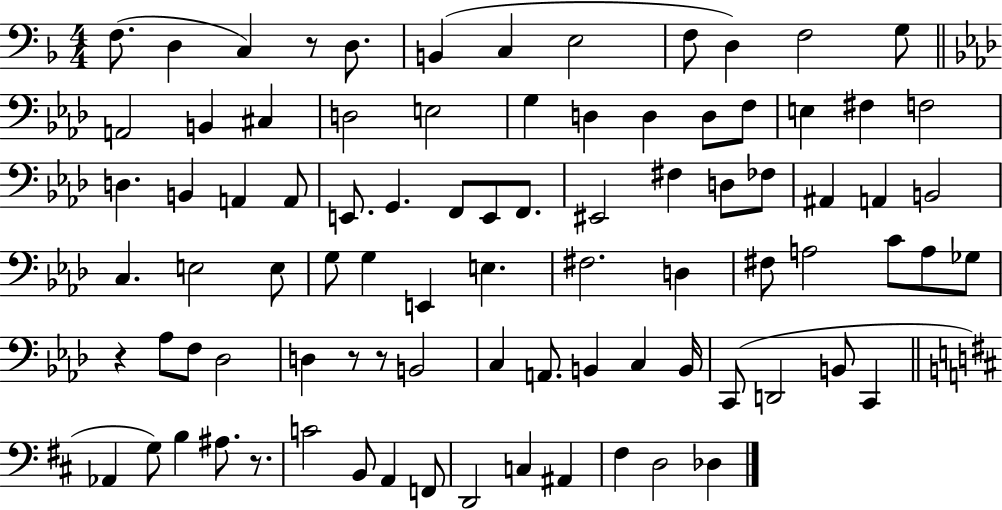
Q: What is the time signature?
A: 4/4